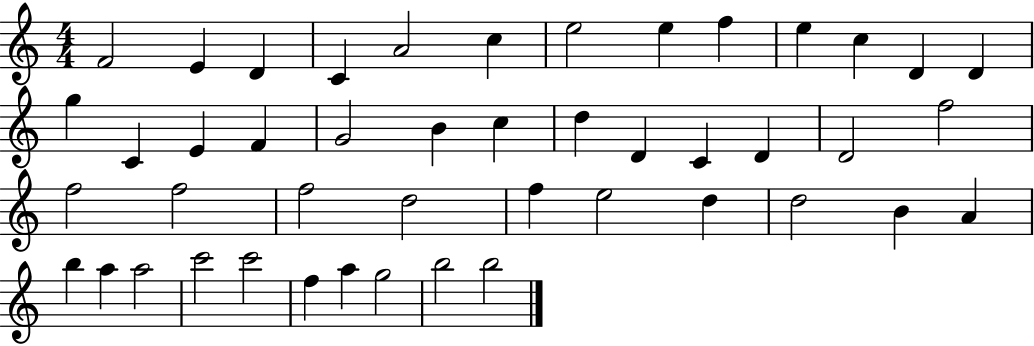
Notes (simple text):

F4/h E4/q D4/q C4/q A4/h C5/q E5/h E5/q F5/q E5/q C5/q D4/q D4/q G5/q C4/q E4/q F4/q G4/h B4/q C5/q D5/q D4/q C4/q D4/q D4/h F5/h F5/h F5/h F5/h D5/h F5/q E5/h D5/q D5/h B4/q A4/q B5/q A5/q A5/h C6/h C6/h F5/q A5/q G5/h B5/h B5/h